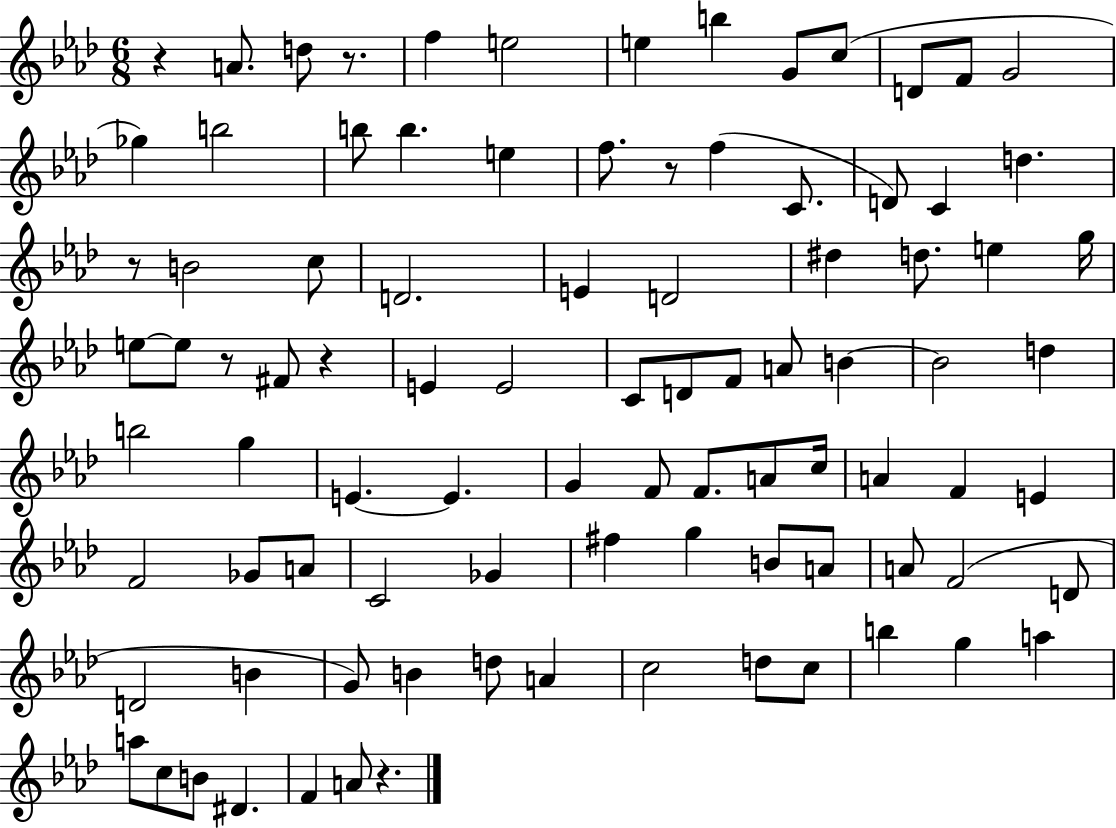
{
  \clef treble
  \numericTimeSignature
  \time 6/8
  \key aes \major
  r4 a'8. d''8 r8. | f''4 e''2 | e''4 b''4 g'8 c''8( | d'8 f'8 g'2 | \break ges''4) b''2 | b''8 b''4. e''4 | f''8. r8 f''4( c'8. | d'8) c'4 d''4. | \break r8 b'2 c''8 | d'2. | e'4 d'2 | dis''4 d''8. e''4 g''16 | \break e''8~ e''8 r8 fis'8 r4 | e'4 e'2 | c'8 d'8 f'8 a'8 b'4~ | b'2 d''4 | \break b''2 g''4 | e'4.~ e'4. | g'4 f'8 f'8. a'8 c''16 | a'4 f'4 e'4 | \break f'2 ges'8 a'8 | c'2 ges'4 | fis''4 g''4 b'8 a'8 | a'8 f'2( d'8 | \break d'2 b'4 | g'8) b'4 d''8 a'4 | c''2 d''8 c''8 | b''4 g''4 a''4 | \break a''8 c''8 b'8 dis'4. | f'4 a'8 r4. | \bar "|."
}